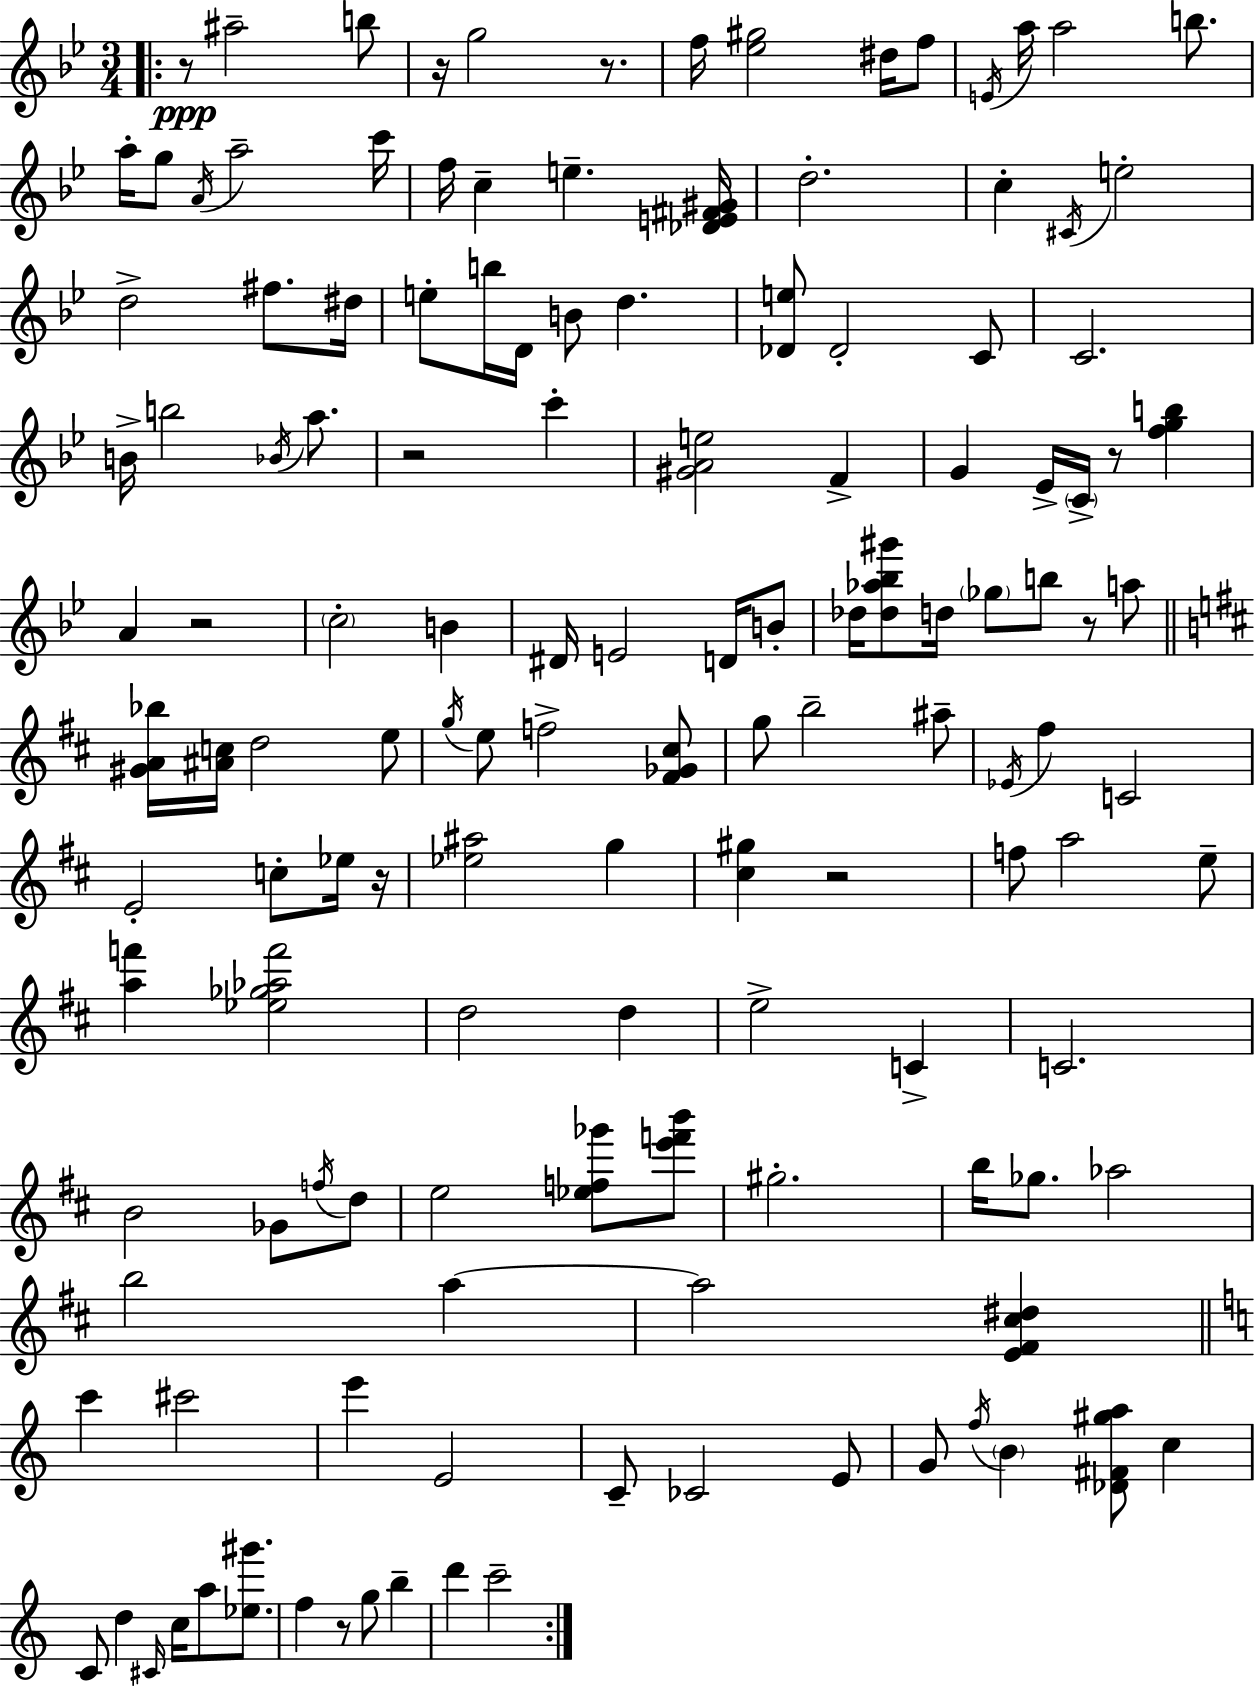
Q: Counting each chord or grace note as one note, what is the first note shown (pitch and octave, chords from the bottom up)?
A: A#5